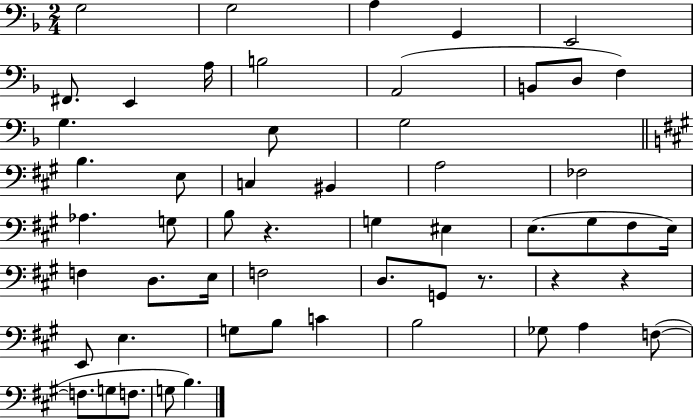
{
  \clef bass
  \numericTimeSignature
  \time 2/4
  \key f \major
  g2 | g2 | a4 g,4 | e,2 | \break fis,8. e,4 a16 | b2 | a,2( | b,8 d8 f4) | \break g4. e8 | g2 | \bar "||" \break \key a \major b4. e8 | c4 bis,4 | a2 | fes2 | \break aes4. g8 | b8 r4. | g4 eis4 | e8.( gis8 fis8 e16) | \break f4 d8. e16 | f2 | d8. g,8 r8. | r4 r4 | \break e,8 e4. | g8 b8 c'4 | b2 | ges8 a4 f8~( | \break f8. g8 f8. | g8 b4.) | \bar "|."
}